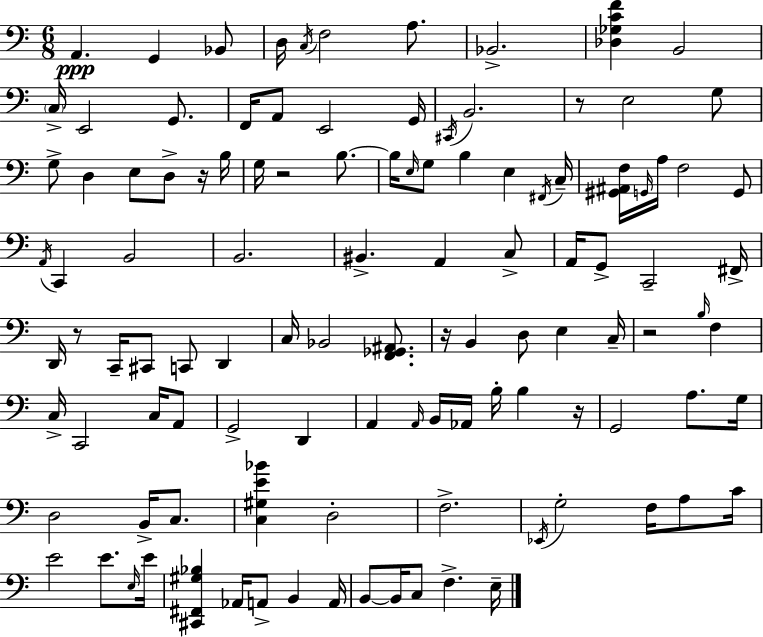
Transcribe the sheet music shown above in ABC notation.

X:1
T:
M:6/8
L:1/8
K:Am clef=bass
!ppp!A,,3 G,,2 _B,, | D,/2 {/C,/2} F,4 A,3/2 | !accent!_B,,6 | [_D,_G,CF]2 B,,4 |
!accent!C,/2 E,,4 G,,3/2 | F,,/2 A,, E,,4 G,,/2 | {/^C,,/2} B,,6 | z E,4 G, |
!accent!G, D,2 E, !accent!D, z/2 B,/2 | G,/2 z4 B,3/2- | B,/2 {E,/2} G, B,2 E,2 {/^F,,/2} !tenuto!C,/2 | [^G,,^A,,F,]/2 {=G,,/2} =A,/2 F,4 =G,, |
{/A,,/2} C,,2 B,,4 | B,,6 | !accent!^B,,3 A,,2 !accent!C, | A,,/2 !accent!G,, !tenuto!C,,4 !accent!^F,,/2 |
D,,/2 z !tenuto!C,,/2 ^C,, =C,, D,,2 | C,/2 _B,,4 [F,,_G,,^A,,]3/2 | z/2 B,,2 D, E,2 !tenuto!C,/2 | z4 {B,/2} F,2 |
!accent!C,/2 C,,4 C,/2 A,, | !accent!G,,4 D,,2 | A,,2 {A,,/2} B,,/2 _A,,/2 .B,/2 B,2 z/2 | G,,4 A,3/2 G,/2 |
D,4 !accent!B,,/2 C,3/2 | [C,^G,E_B]2 .D,4 | !accent!F,6 | {/_E,,/2} .G,4 F,/2 A, C/2 |
E4 E3/2 {E,/2} E/2 | [^C,,^F,,^G,_B,]2 _A,,/2 !accent!=A,, =B,,2 =A,,/2 | B,,- B,,/2 C, !accent!F,3 !tenuto!E,/2 |]